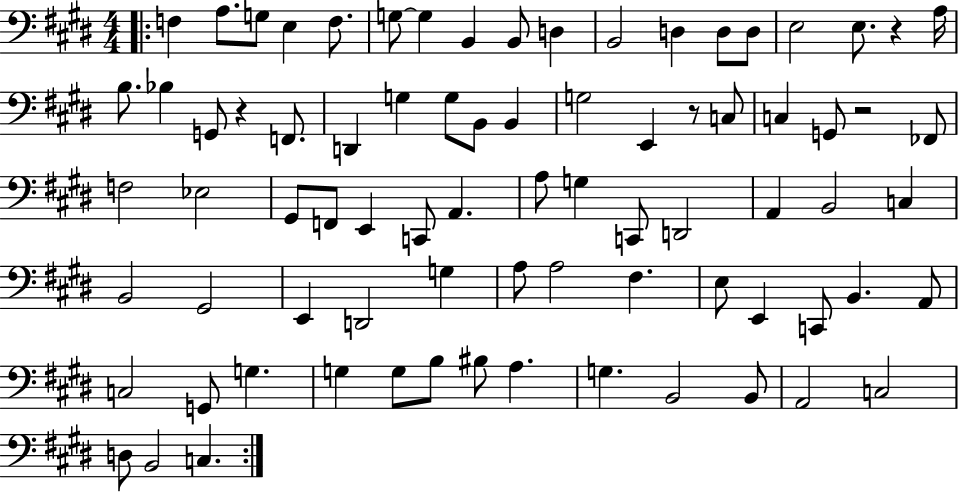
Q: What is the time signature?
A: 4/4